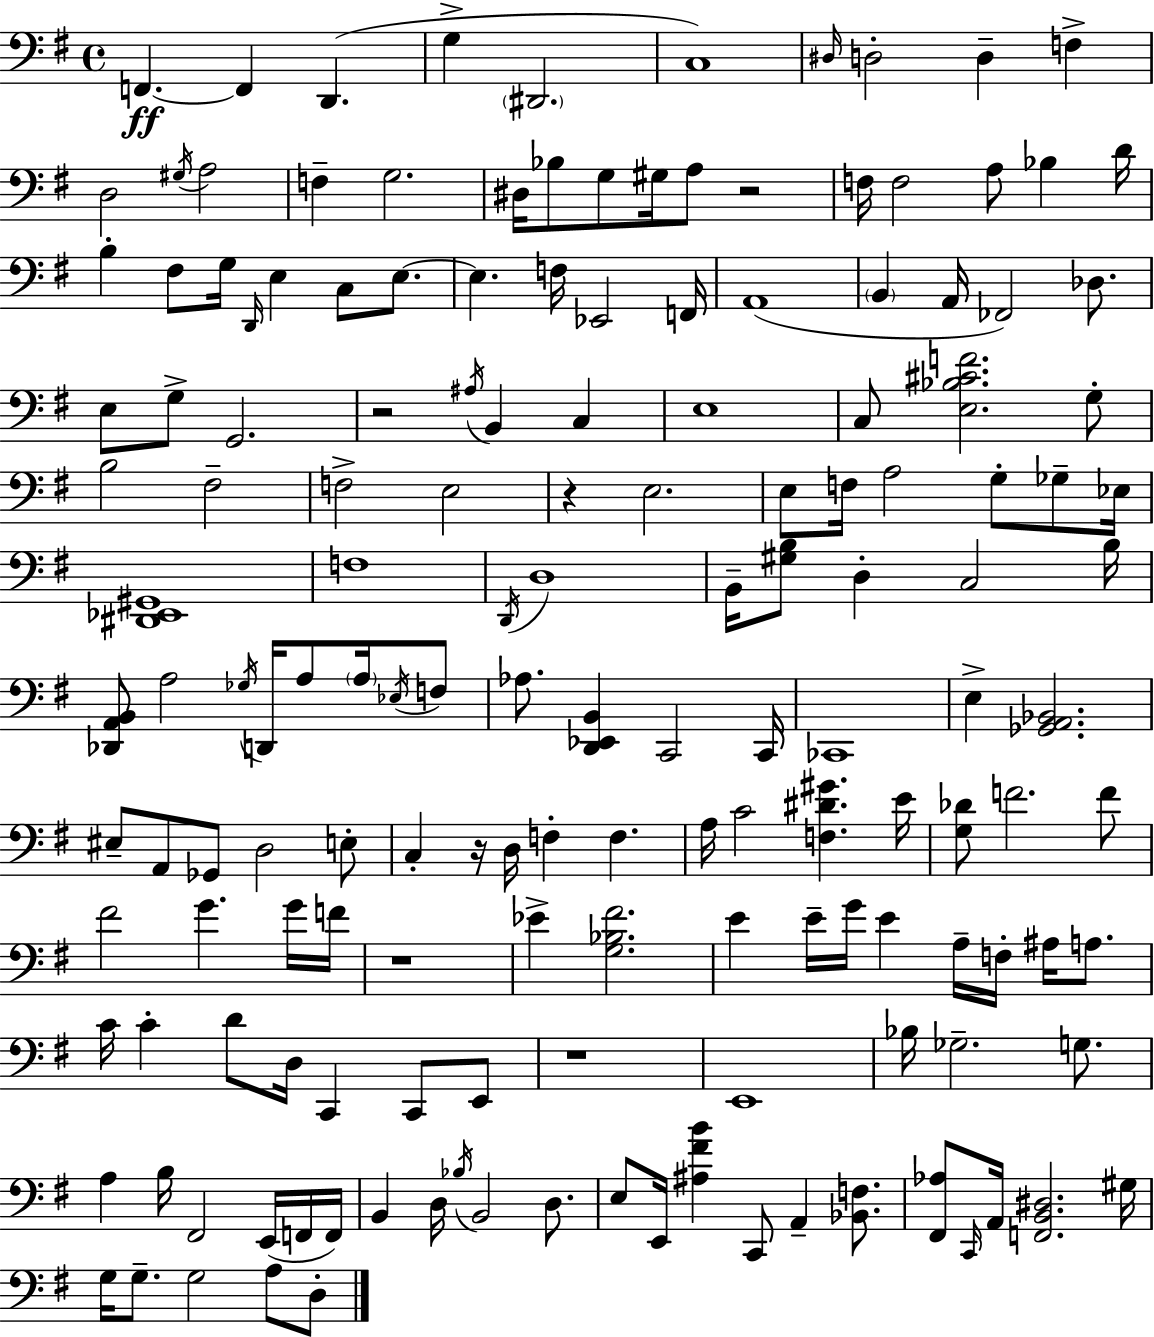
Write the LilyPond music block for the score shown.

{
  \clef bass
  \time 4/4
  \defaultTimeSignature
  \key g \major
  f,4.~\ff f,4 d,4.( | g4-> \parenthesize dis,2. | c1) | \grace { dis16 } d2-. d4-- f4-> | \break d2 \acciaccatura { gis16 } a2 | f4-- g2. | dis16 bes8 g8 gis16 a8 r2 | f16 f2 a8 bes4 d'16 | \break b4-. fis8 g16 \grace { d,16 } e4 c8 e8.~ | e4. f16 ees,2 f,16 | a,1( | \parenthesize b,4 a,16 fes,2) des8. | \break e8 g8-> g,2. | r2 \acciaccatura { ais16 } b,4 c4 | e1 | c8 <e bes cis' f'>2. g8-. | \break b2 fis2-- | f2-> e2 | r4 e2. | e8 f16 a2 g8-. ges8-- ees16 | \break <dis, ees, gis,>1 | f1 | \acciaccatura { d,16 } d1 | b,16-- <gis b>8 d4-. c2 b16 | \break <des, a, b,>8 a2 \acciaccatura { ges16 } d,16 a8 \parenthesize a16 \acciaccatura { ees16 } f8 | aes8. <d, ees, b,>4 c,2 c,16 | ces,1 | e4-> <ges, a, bes,>2. | \break eis8-- a,8 ges,8 d2 e8-. | c4-. r16 d16 f4-. f4. | a16 c'2 <f dis' gis'>4. e'16 | <g des'>8 f'2. f'8 | \break fis'2 g'4. g'16 f'16 | r1 | ees'4-> <g bes fis'>2. | e'4 e'16-- g'16 e'4 a16-- f16-. ais16 a8. | \break c'16 c'4-. d'8 d16 c,4 c,8 e,8 | r1 | e,1 | bes16 ges2.-- g8. | \break a4 b16 fis,2 e,16( f,16 f,16) | b,4 d16 \acciaccatura { bes16 } b,2 d8. | e8 e,16 <ais fis' b'>4 c,8 a,4-- <bes, f>8. | <fis, aes>8 \grace { c,16 } a,16 <f, b, dis>2. gis16 | \break g16 g8.-- g2 a8 d8-. | \bar "|."
}